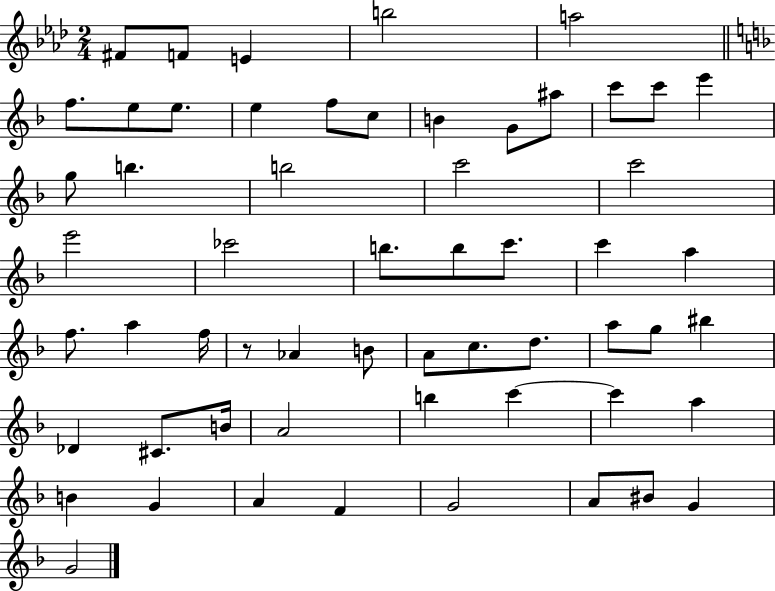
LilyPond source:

{
  \clef treble
  \numericTimeSignature
  \time 2/4
  \key aes \major
  fis'8 f'8 e'4 | b''2 | a''2 | \bar "||" \break \key d \minor f''8. e''8 e''8. | e''4 f''8 c''8 | b'4 g'8 ais''8 | c'''8 c'''8 e'''4 | \break g''8 b''4. | b''2 | c'''2 | c'''2 | \break e'''2 | ces'''2 | b''8. b''8 c'''8. | c'''4 a''4 | \break f''8. a''4 f''16 | r8 aes'4 b'8 | a'8 c''8. d''8. | a''8 g''8 bis''4 | \break des'4 cis'8. b'16 | a'2 | b''4 c'''4~ | c'''4 a''4 | \break b'4 g'4 | a'4 f'4 | g'2 | a'8 bis'8 g'4 | \break g'2 | \bar "|."
}